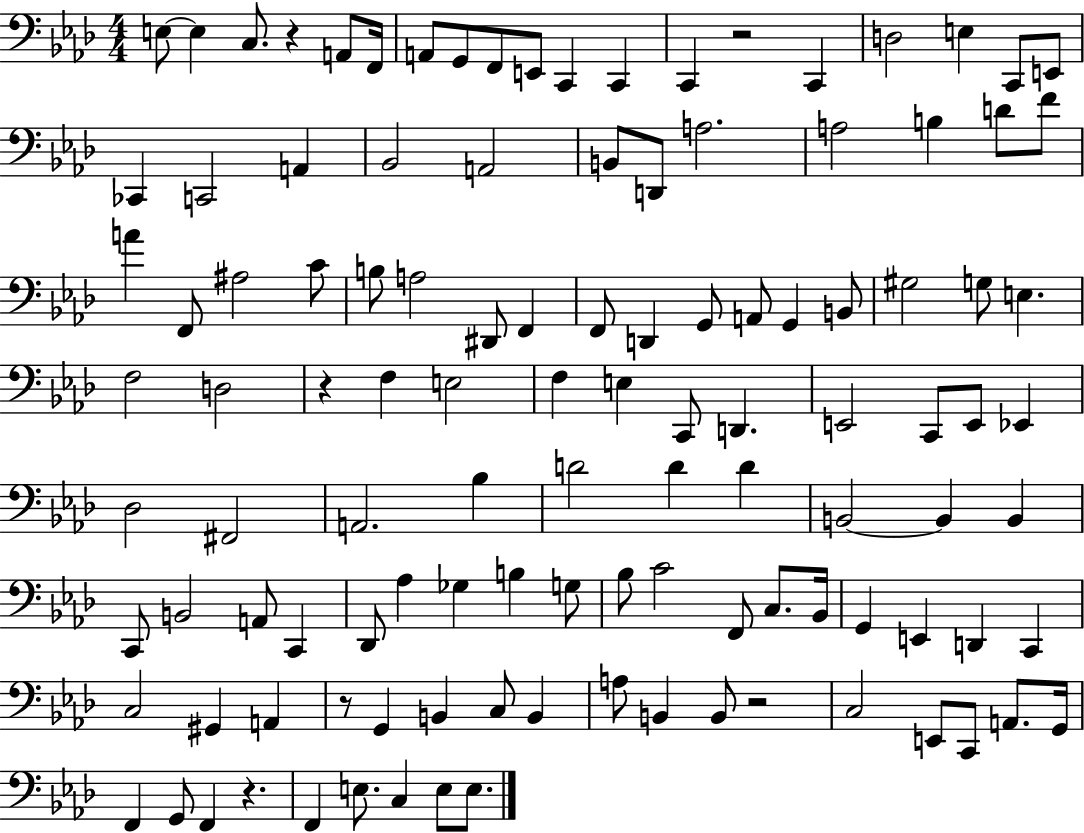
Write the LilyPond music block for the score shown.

{
  \clef bass
  \numericTimeSignature
  \time 4/4
  \key aes \major
  e8~ e4 c8. r4 a,8 f,16 | a,8 g,8 f,8 e,8 c,4 c,4 | c,4 r2 c,4 | d2 e4 c,8 e,8 | \break ces,4 c,2 a,4 | bes,2 a,2 | b,8 d,8 a2. | a2 b4 d'8 f'8 | \break a'4 f,8 ais2 c'8 | b8 a2 dis,8 f,4 | f,8 d,4 g,8 a,8 g,4 b,8 | gis2 g8 e4. | \break f2 d2 | r4 f4 e2 | f4 e4 c,8 d,4. | e,2 c,8 e,8 ees,4 | \break des2 fis,2 | a,2. bes4 | d'2 d'4 d'4 | b,2~ b,4 b,4 | \break c,8 b,2 a,8 c,4 | des,8 aes4 ges4 b4 g8 | bes8 c'2 f,8 c8. bes,16 | g,4 e,4 d,4 c,4 | \break c2 gis,4 a,4 | r8 g,4 b,4 c8 b,4 | a8 b,4 b,8 r2 | c2 e,8 c,8 a,8. g,16 | \break f,4 g,8 f,4 r4. | f,4 e8. c4 e8 e8. | \bar "|."
}